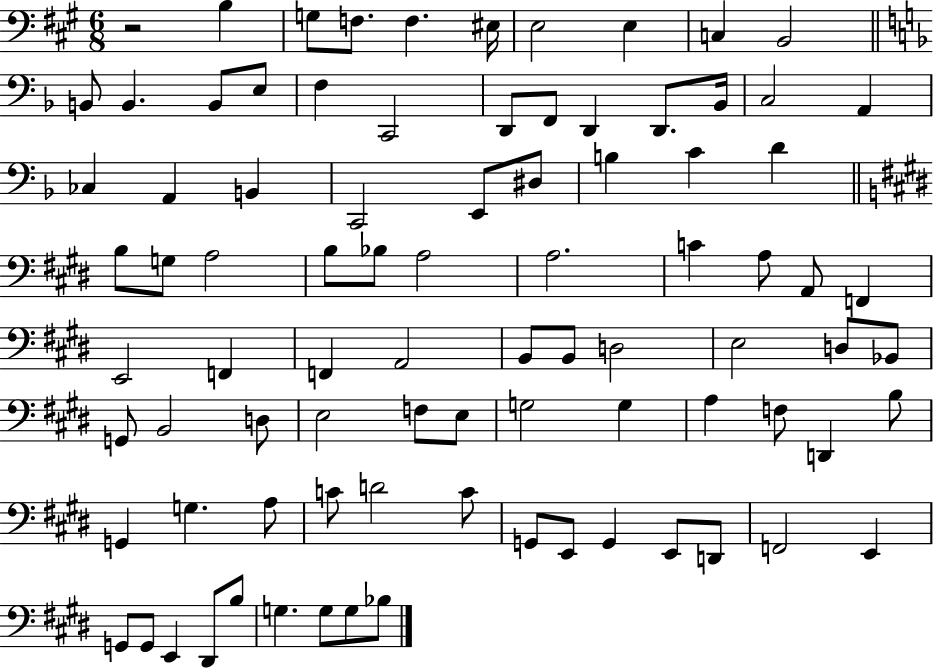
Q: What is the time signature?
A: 6/8